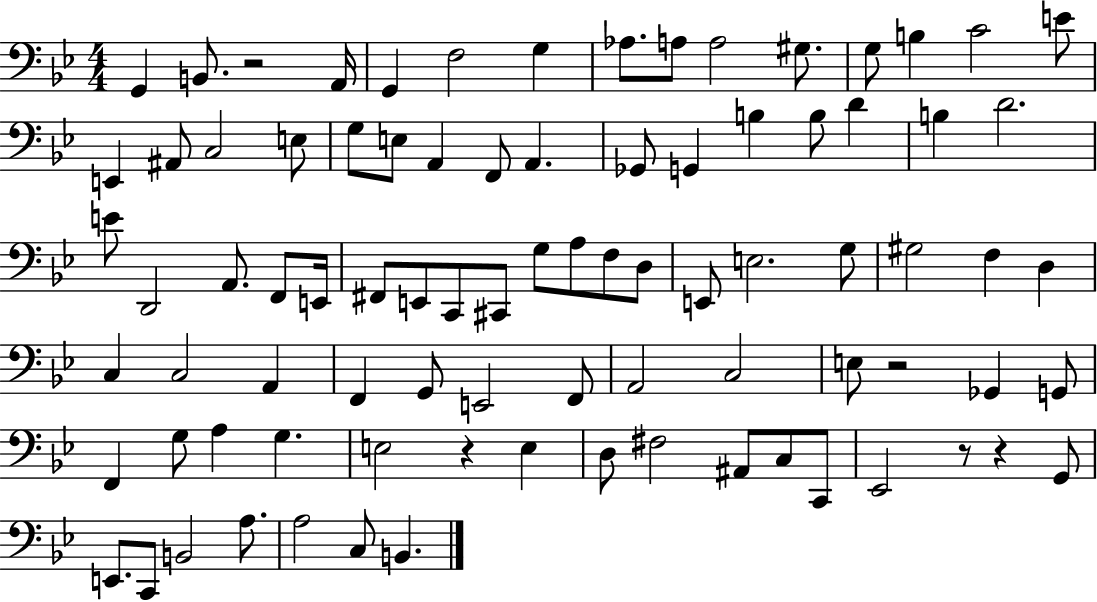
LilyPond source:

{
  \clef bass
  \numericTimeSignature
  \time 4/4
  \key bes \major
  g,4 b,8. r2 a,16 | g,4 f2 g4 | aes8. a8 a2 gis8. | g8 b4 c'2 e'8 | \break e,4 ais,8 c2 e8 | g8 e8 a,4 f,8 a,4. | ges,8 g,4 b4 b8 d'4 | b4 d'2. | \break e'8 d,2 a,8. f,8 e,16 | fis,8 e,8 c,8 cis,8 g8 a8 f8 d8 | e,8 e2. g8 | gis2 f4 d4 | \break c4 c2 a,4 | f,4 g,8 e,2 f,8 | a,2 c2 | e8 r2 ges,4 g,8 | \break f,4 g8 a4 g4. | e2 r4 e4 | d8 fis2 ais,8 c8 c,8 | ees,2 r8 r4 g,8 | \break e,8. c,8 b,2 a8. | a2 c8 b,4. | \bar "|."
}